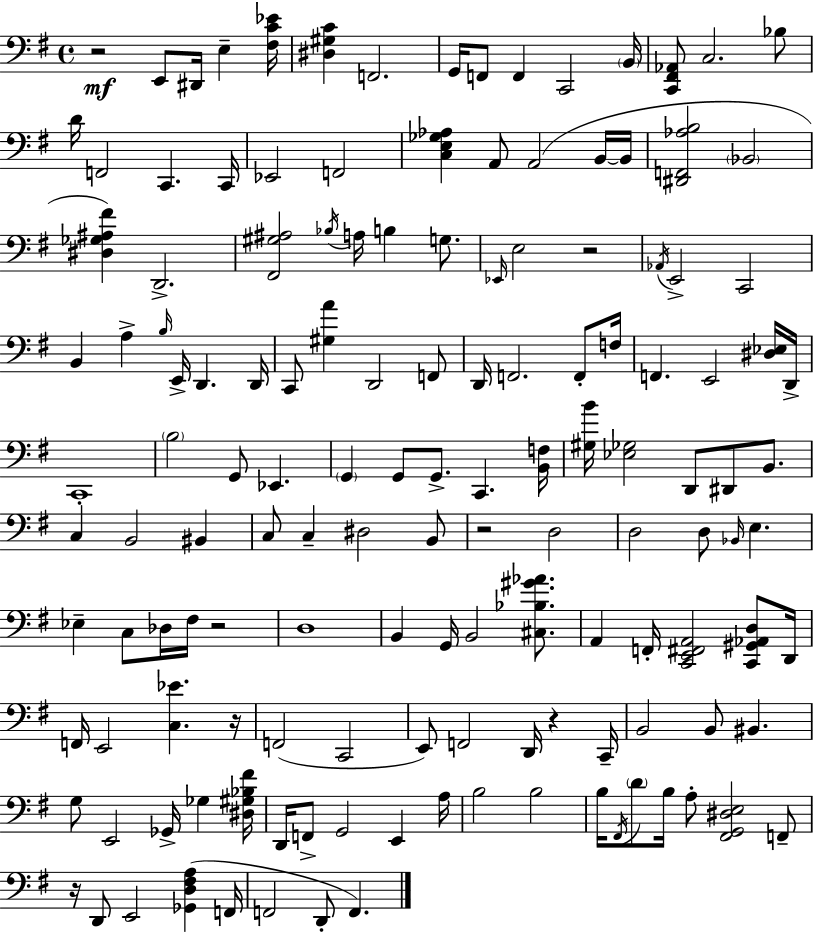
R/h E2/e D#2/s E3/q [F#3,C4,Eb4]/s [D#3,G#3,C4]/q F2/h. G2/s F2/e F2/q C2/h B2/s [C2,F#2,Ab2]/e C3/h. Bb3/e D4/s F2/h C2/q. C2/s Eb2/h F2/h [C3,E3,Gb3,Ab3]/q A2/e A2/h B2/s B2/s [D#2,F2,Ab3,B3]/h Bb2/h [D#3,Gb3,A#3,F#4]/q D2/h. [F#2,G#3,A#3]/h {Bb3/s} A3/s B3/q G3/e. {Eb2/s} E3/h R/h {Ab2/s} E2/h C2/h B2/q A3/q {B3/s} E2/s D2/q. D2/s C2/e [G#3,A4]/q D2/h F2/e D2/s F2/h. F2/e F3/s F2/q. E2/h [D#3,Eb3]/s D2/s C2/w B3/h G2/e Eb2/q. G2/q G2/e G2/e. C2/q. [B2,F3]/s [G#3,B4]/s [Eb3,Gb3]/h D2/e D#2/e B2/e. C3/q B2/h B#2/q C3/e C3/q D#3/h B2/e R/h D3/h D3/h D3/e {Bb2/s} E3/q. Eb3/q C3/e Db3/s F#3/s R/h D3/w B2/q G2/s B2/h [C#3,Bb3,G#4,Ab4]/e. A2/q F2/s [C2,E2,F#2,A2]/h [C2,G#2,Ab2,D3]/e D2/s F2/s E2/h [C3,Eb4]/q. R/s F2/h C2/h E2/e F2/h D2/s R/q C2/s B2/h B2/e B#2/q. G3/e E2/h Gb2/s Gb3/q [D#3,G#3,Bb3,F#4]/s D2/s F2/e G2/h E2/q A3/s B3/h B3/h B3/s {F#2/s} D4/e B3/s A3/e [F#2,G2,D#3,E3]/h F2/e R/s D2/e E2/h [Gb2,D3,F#3,A3]/q F2/s F2/h D2/e F2/q.